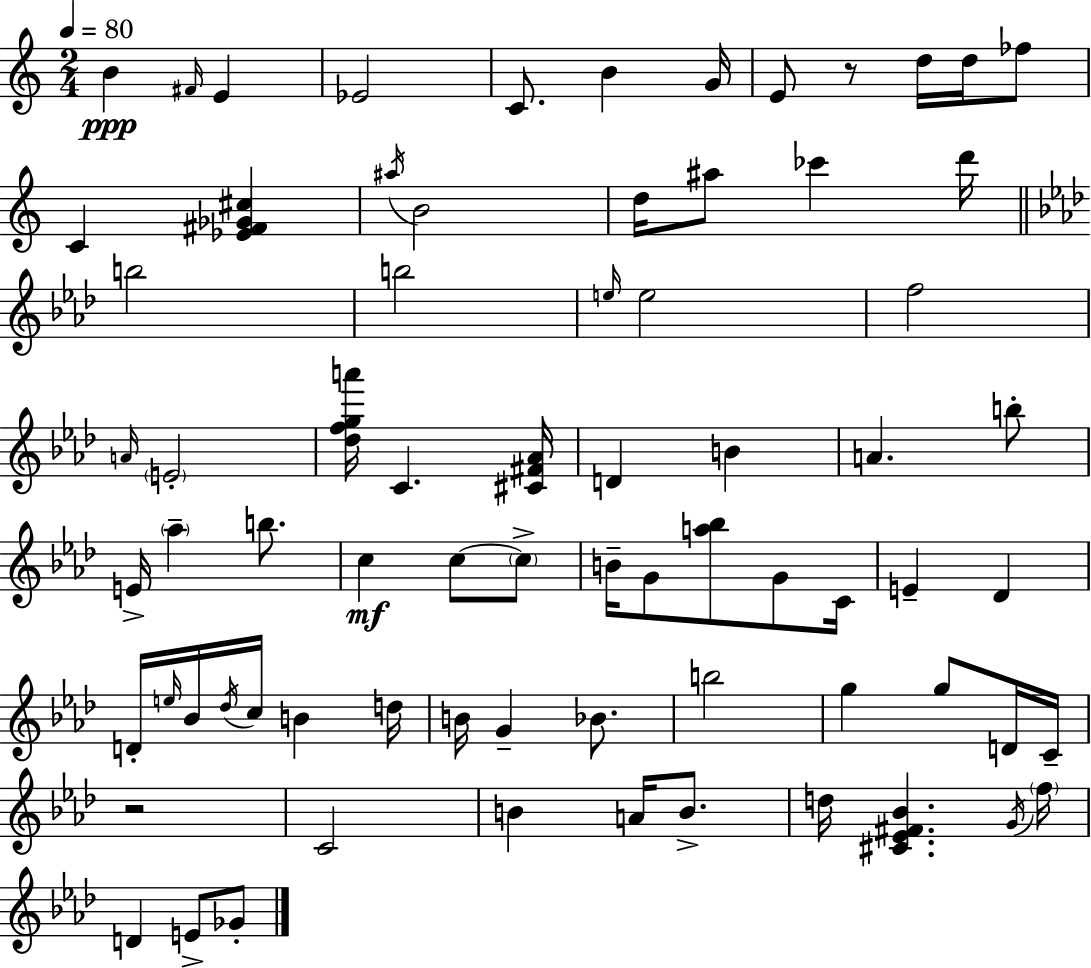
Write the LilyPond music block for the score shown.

{
  \clef treble
  \numericTimeSignature
  \time 2/4
  \key a \minor
  \tempo 4 = 80
  b'4\ppp \grace { fis'16 } e'4 | ees'2 | c'8. b'4 g'16 | e'8 r8 d''16 d''16 fes''8 | \break c'4 <ees' fis' ges' cis''>4 | \acciaccatura { ais''16 } b'2 | d''16 ais''8 ces'''4 d'''16 | \bar "||" \break \key f \minor b''2 | b''2 | \grace { e''16 } e''2 | f''2 | \break \grace { a'16 } \parenthesize e'2-. | <des'' f'' g'' a'''>16 c'4. <cis' fis' aes'>16 | d'4 b'4 | a'4. b''8-. | \break e'16-> \parenthesize aes''4-- b''8. | c''4\mf c''8~ \parenthesize c''8-> | b'16-- g'8 <a'' bes''>8 g'8 c'16 | e'4-- des'4 | \break d'16-. \grace { e''16 } bes'16 \acciaccatura { des''16 } c''16 b'4 d''16 | b'16 g'4-- bes'8. | b''2 | g''4 g''8 d'16 c'16-- | \break r2 | c'2 | b'4 a'16 b'8.-> | d''16 <cis' ees' fis' bes'>4. \acciaccatura { g'16 } \parenthesize f''16 | \break d'4 e'8-> ges'8-. | \bar "|."
}